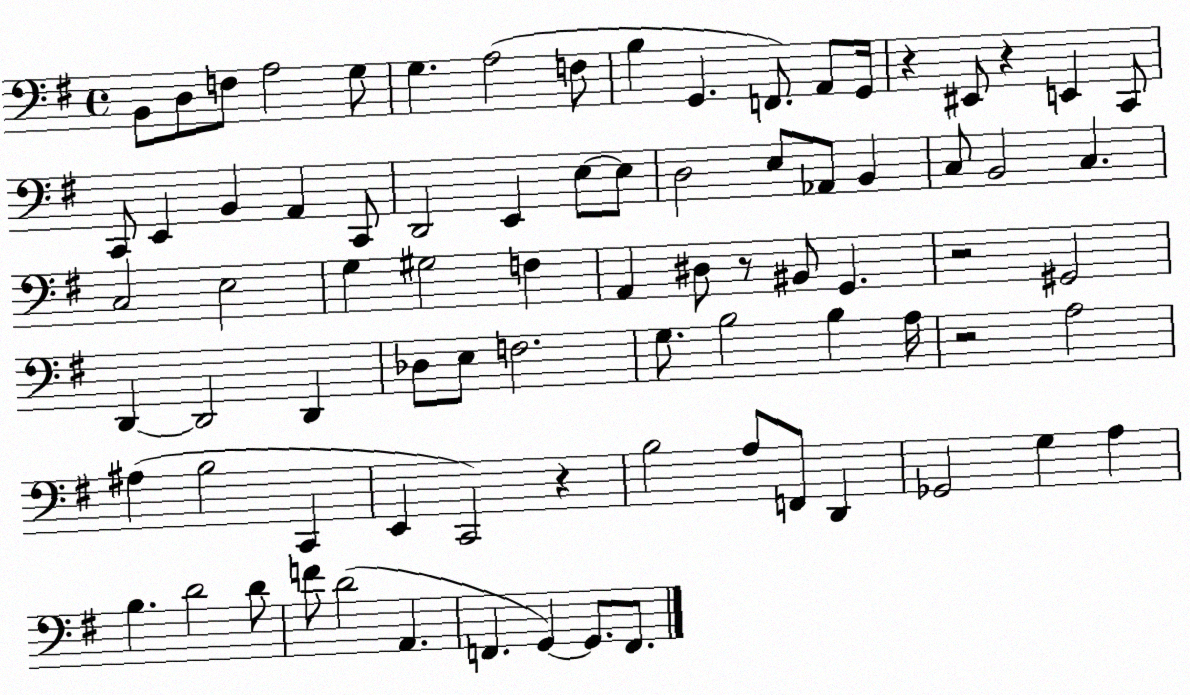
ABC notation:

X:1
T:
M:C
L:1/8
K:G clef=bass
B,, D, =F, A,4 G, | G,3 (A,4 =F, | B,2 G,,3 =F,,3/2) A,, G,,/2 | z2 ^E,, z2 =E,,2 C,, |
C,, E,,2 B,,2 A,,2 C,, | D,,4 E,,2 E,- E, | D,4 E, _A,, B,,2 | C, B,,4 C,3 |
C,4 E,4 | G,2 ^G,4 =F,2 | A,,2 ^D, z ^B,, G,,3 | z4 ^G,,4 |
D,,2- D,,4 D,,2 | _D, E, =F,6 | G,3/2 B,4 B,2 A,/2 | z4 A,4 |
(^A,2 B,4 C,,2 | E,,2 C,,4) z2 | B,4 A, =F,, D,,2 | _G,,4 =G,2 A,2 |
B,3 D4 D | =F (D4 A,,3 | =F,,3 G,,2-) G,,3/2 =F,,3/2 |]